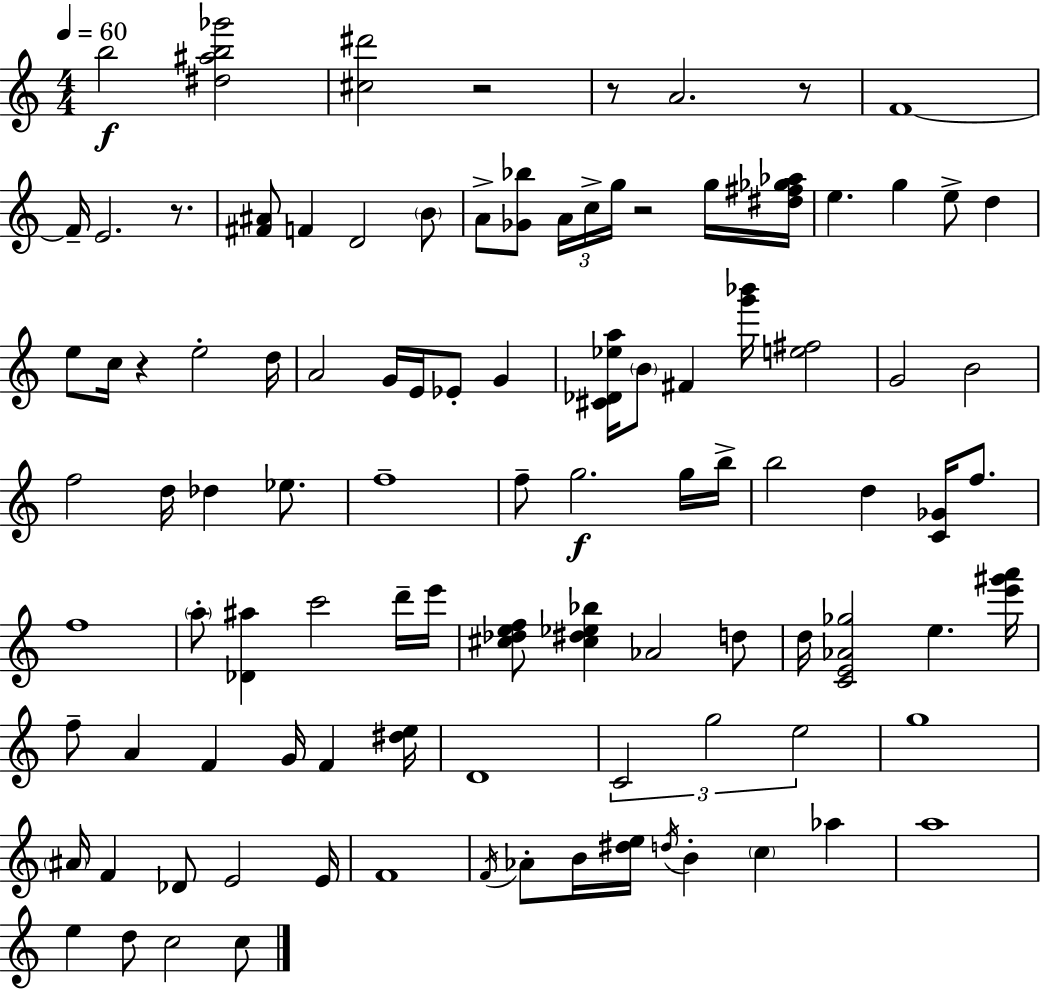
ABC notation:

X:1
T:
M:4/4
L:1/8
Q:1/4=60
K:C
!f!b4 [^d^ab_g']4 | [^c^d']4 z4 | z A6 z | F8- |
!tenuto!F/2 E6 z3/2 | [^F^A] =F2 D4 B | !accent!A [_G_b] (3A/2 !accent!c/2 =g/2 z4 =g/2 [^d^f_g_a]/2 | e3 g2 !accent!e d2 |
e c/2 z2 .e4 d/2 | A4 G/2 E/2 ._E G2 | [^C_D_ea]/2 B ^F2 [g'_b']/2 [=e^f]4 | G4 B4 |
f4 d/2 _d2 _e3/2 | !tenuto!f8 | !tenuto!f !f!g6 g/2 !accent!b/2 | b4 d2 [C_G]/2 f3/2 |
f8 | .a [_D^a]2 c'4 !tenuto!=d'/2 e'/2 | [^c_def] [^c^d_e_b]2 _A4 =d | d/2 [CE_A_g]4 e3 [e'^g'=a']/2 |
!tenuto!f A2 F2 G/2 F2 [^de]/2 | D8 | (3C4 g4 e4 | g8 |
^A/2 F2 _D E4 E/2 | F8 | {/F/2} ._A B/2 [^de]/2 {/=d/2} .B2 c2 _a2 | a8 |
e2 d c4 c |]